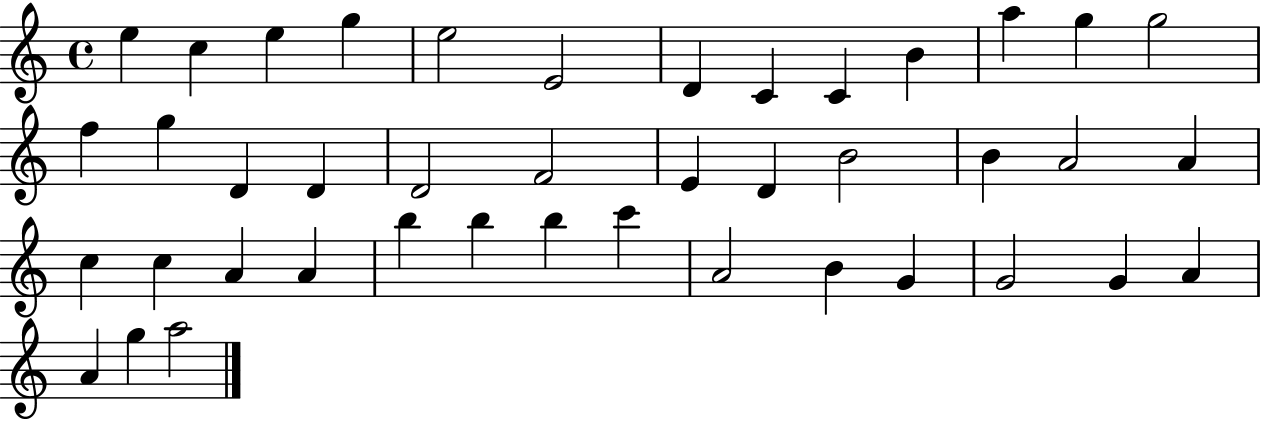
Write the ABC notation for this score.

X:1
T:
M:C
L:1/8
K:C
e2 c2 e2 g2 | e4 E4 | D2 C2 C2 B2 | a2 g2 g4 |
f2 g2 D2 D2 | D4 F4 | E2 D2 B4 | B2 A4 A2 |
c2 c2 A2 A2 | b2 b2 b2 c'2 | A4 B2 G2 | G4 G2 A2 |
A2 g2 a4 |]